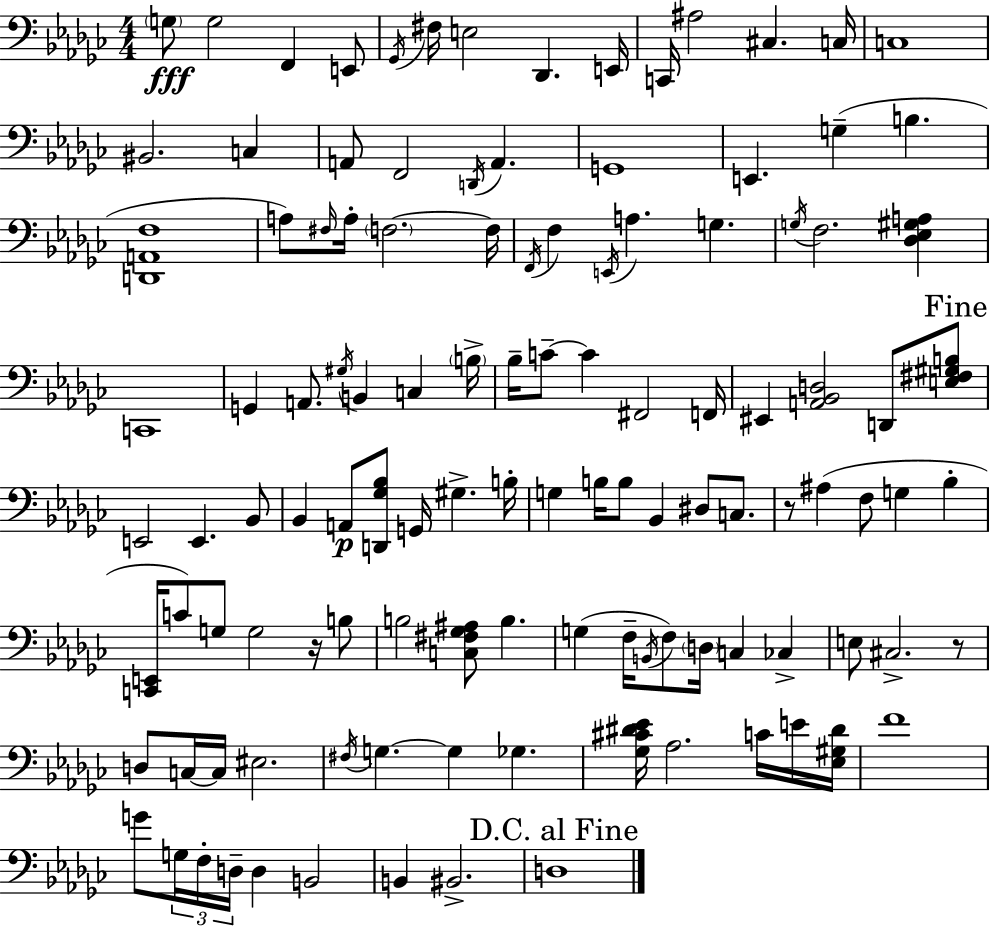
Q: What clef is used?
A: bass